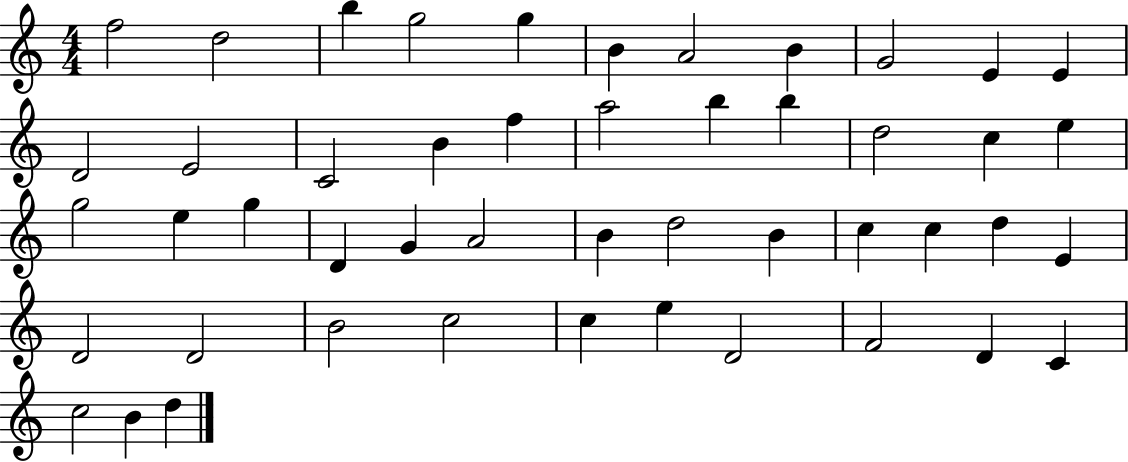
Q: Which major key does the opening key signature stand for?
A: C major